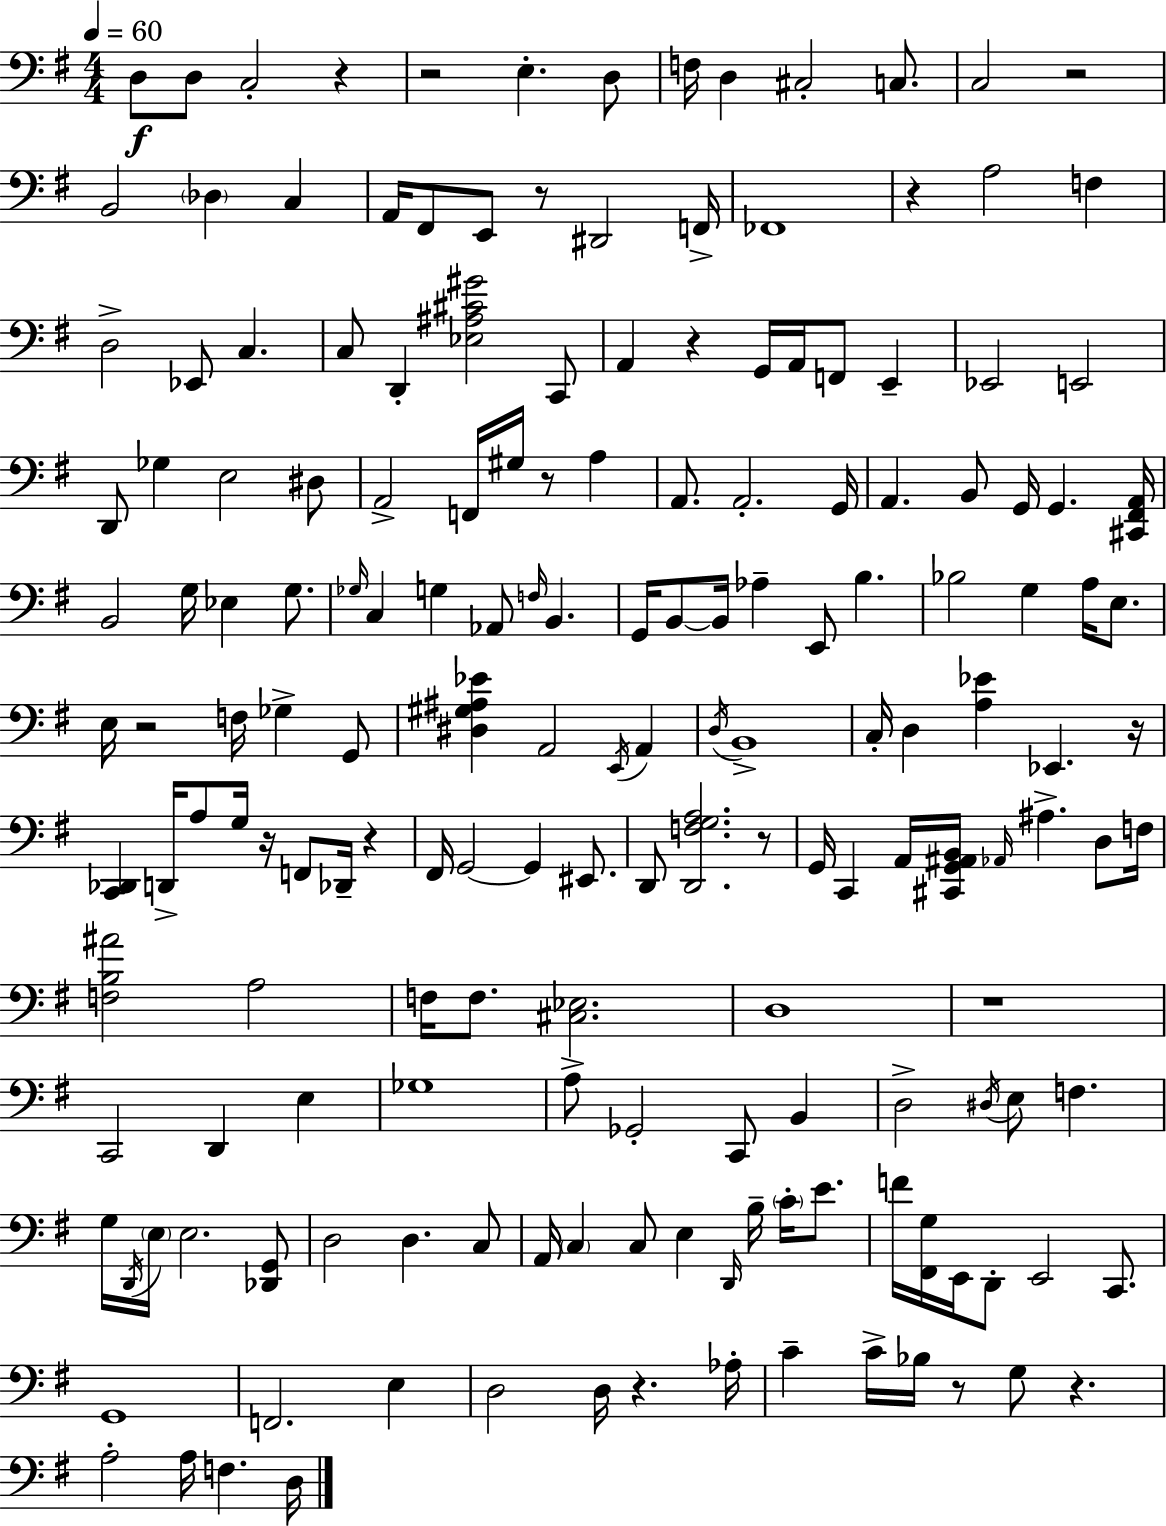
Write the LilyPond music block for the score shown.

{
  \clef bass
  \numericTimeSignature
  \time 4/4
  \key g \major
  \tempo 4 = 60
  d8\f d8 c2-. r4 | r2 e4.-. d8 | f16 d4 cis2-. c8. | c2 r2 | \break b,2 \parenthesize des4 c4 | a,16 fis,8 e,8 r8 dis,2 f,16-> | fes,1 | r4 a2 f4 | \break d2-> ees,8 c4. | c8 d,4-. <ees ais cis' gis'>2 c,8 | a,4 r4 g,16 a,16 f,8 e,4-- | ees,2 e,2 | \break d,8 ges4 e2 dis8 | a,2-> f,16 gis16 r8 a4 | a,8. a,2.-. g,16 | a,4. b,8 g,16 g,4. <cis, fis, a,>16 | \break b,2 g16 ees4 g8. | \grace { ges16 } c4 g4 aes,8 \grace { f16 } b,4. | g,16 b,8~ b,16 aes4-- e,8 b4. | bes2 g4 a16 e8. | \break e16 r2 f16 ges4-> g,8 | <dis gis ais ees'>4 a,2 \acciaccatura { e,16 } a,4 | \acciaccatura { d16 } b,1-> | c16-. d4 <a ees'>4 ees,4. r16 | \break <c, des,>4 d,16-> a8 g16 r16 f,8 des,16-- r4 | fis,16 g,2~ g,4 eis,8. | d,8 <d, f g a>2. r8 | g,16 c,4 a,16 <cis, g, ais, b,>16 \grace { aes,16 } ais4.-> d8 f16 | \break <f b ais'>2 a2 | f16 f8. <cis ees>2. | d1 | r1 | \break c,2 d,4 e4 | ges1 | a8-> ges,2-. c,8 b,4 | d2-> \acciaccatura { dis16 } e8 f4. | \break g16 \acciaccatura { d,16 } \parenthesize e16 e2. <des, g,>8 | d2 d4. c8 | a,16 \parenthesize c4 c8 e4 \grace { d,16 } b16-- \parenthesize c'16-. e'8. | f'16 <fis, g>16 e,16 d,8-. e,2 c,8. | \break g,1 | f,2. e4 | d2 d16 r4. aes16-. | c'4-- c'16-> bes16 r8 g8 r4. | \break a2-. a16 f4. d16 | \bar "|."
}